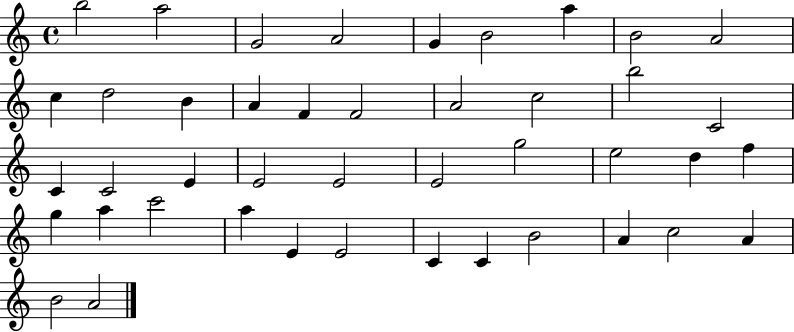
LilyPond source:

{
  \clef treble
  \time 4/4
  \defaultTimeSignature
  \key c \major
  b''2 a''2 | g'2 a'2 | g'4 b'2 a''4 | b'2 a'2 | \break c''4 d''2 b'4 | a'4 f'4 f'2 | a'2 c''2 | b''2 c'2 | \break c'4 c'2 e'4 | e'2 e'2 | e'2 g''2 | e''2 d''4 f''4 | \break g''4 a''4 c'''2 | a''4 e'4 e'2 | c'4 c'4 b'2 | a'4 c''2 a'4 | \break b'2 a'2 | \bar "|."
}